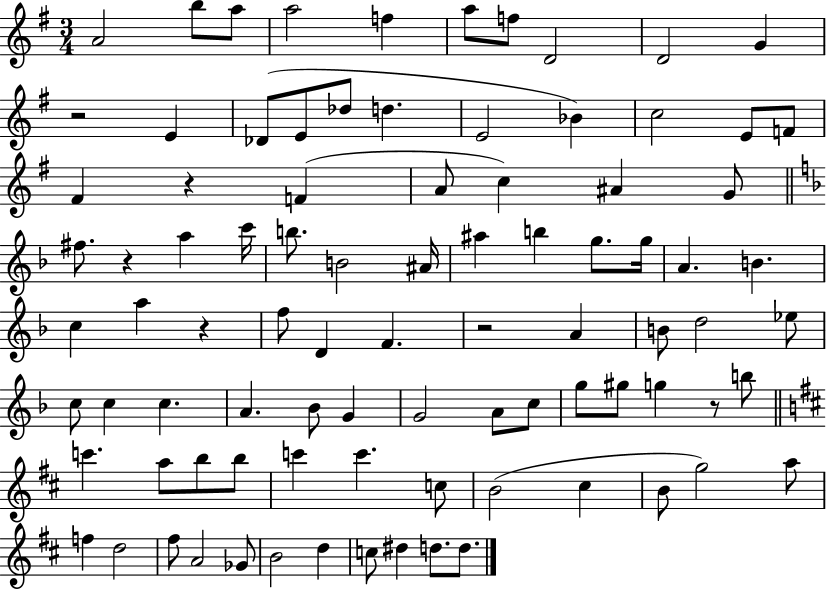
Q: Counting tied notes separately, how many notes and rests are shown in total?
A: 89